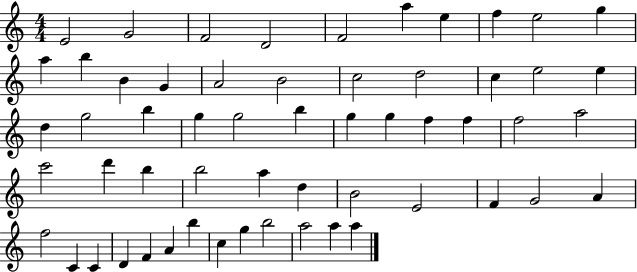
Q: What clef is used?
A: treble